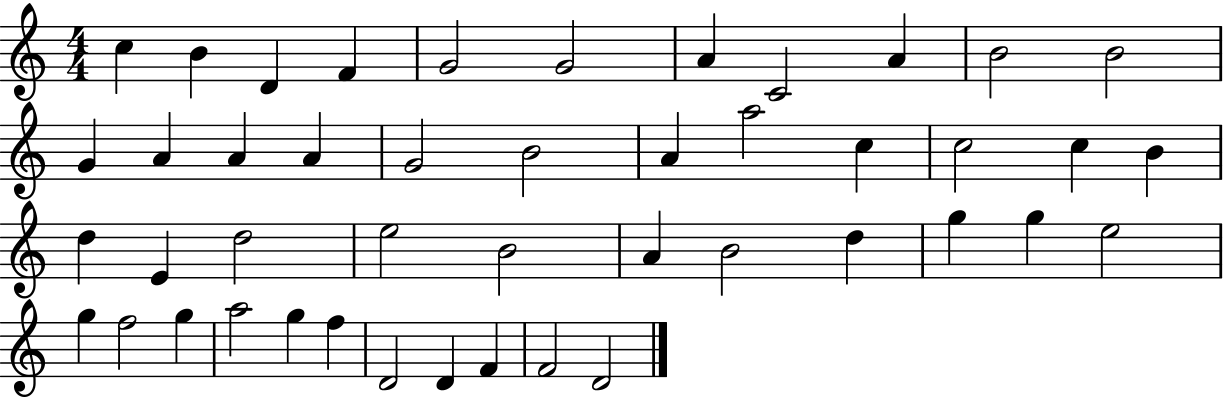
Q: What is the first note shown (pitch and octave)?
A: C5